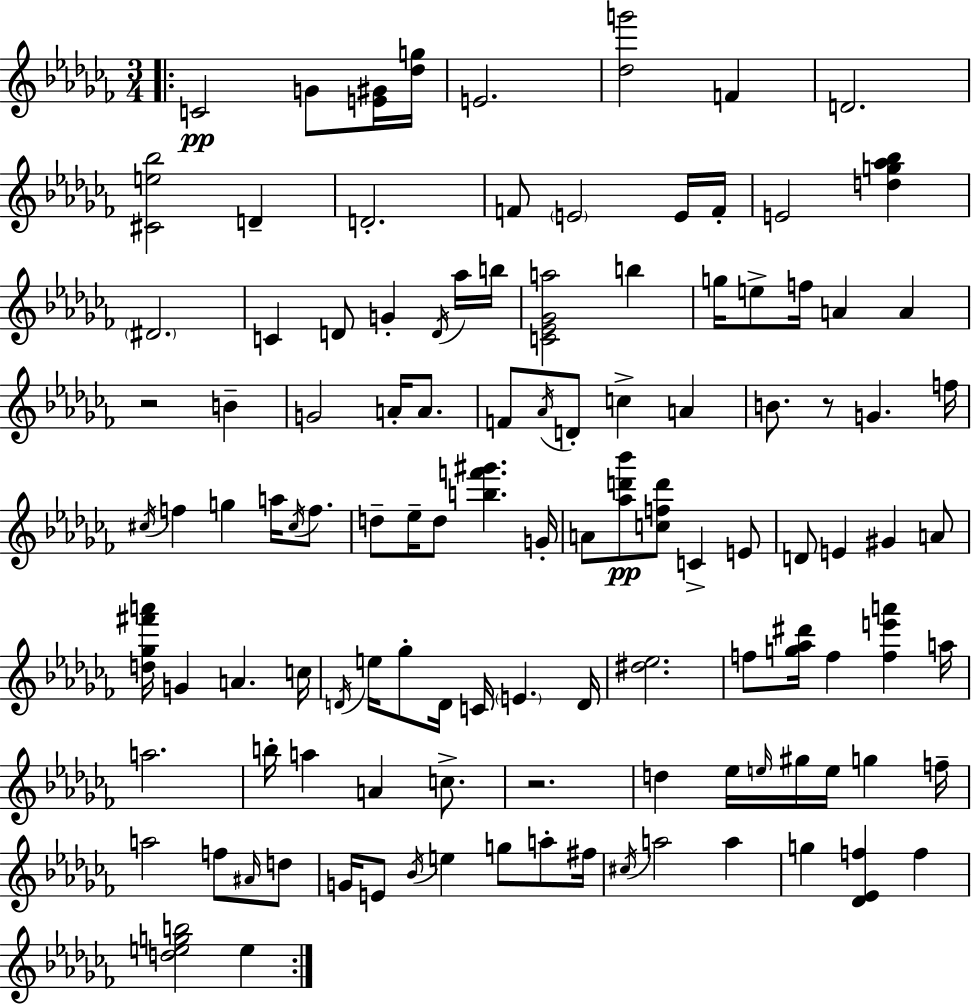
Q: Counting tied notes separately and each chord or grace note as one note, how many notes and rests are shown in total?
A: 114